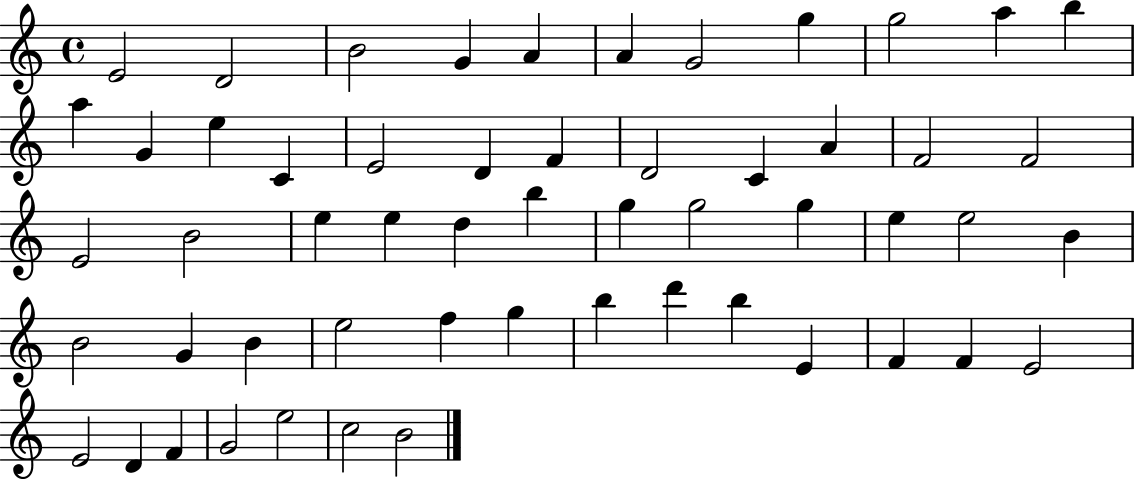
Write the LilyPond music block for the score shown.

{
  \clef treble
  \time 4/4
  \defaultTimeSignature
  \key c \major
  e'2 d'2 | b'2 g'4 a'4 | a'4 g'2 g''4 | g''2 a''4 b''4 | \break a''4 g'4 e''4 c'4 | e'2 d'4 f'4 | d'2 c'4 a'4 | f'2 f'2 | \break e'2 b'2 | e''4 e''4 d''4 b''4 | g''4 g''2 g''4 | e''4 e''2 b'4 | \break b'2 g'4 b'4 | e''2 f''4 g''4 | b''4 d'''4 b''4 e'4 | f'4 f'4 e'2 | \break e'2 d'4 f'4 | g'2 e''2 | c''2 b'2 | \bar "|."
}